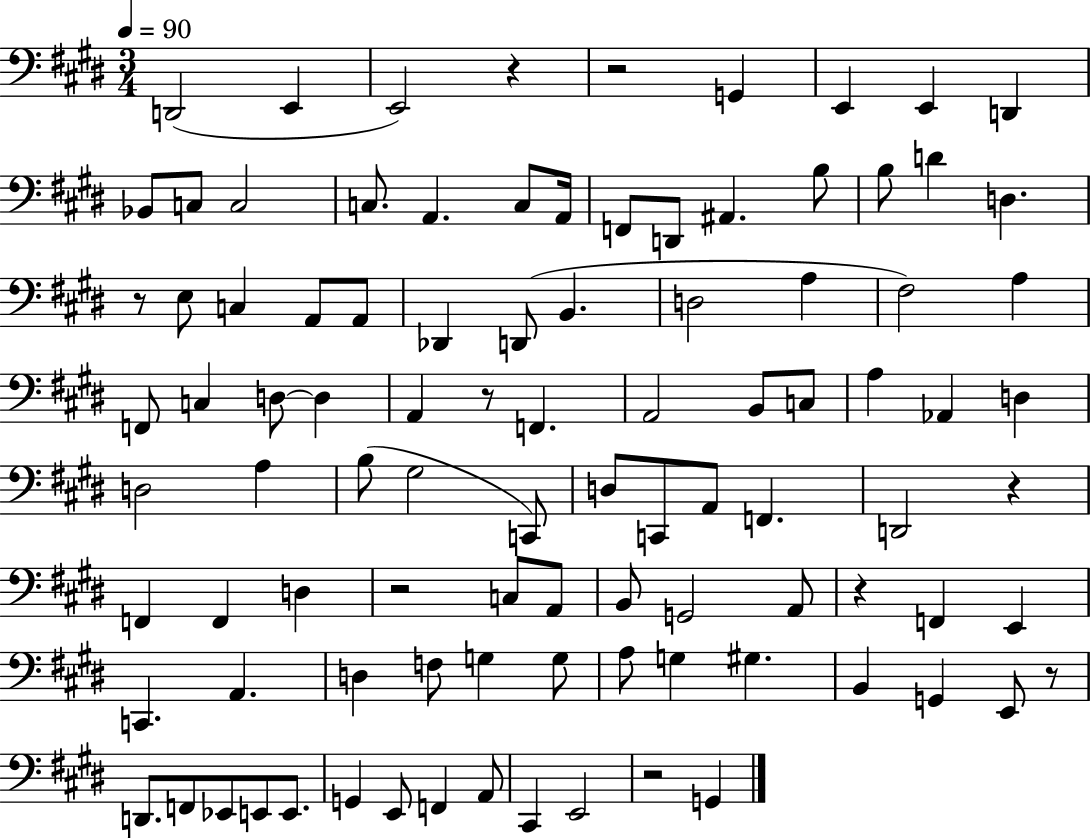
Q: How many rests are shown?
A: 9